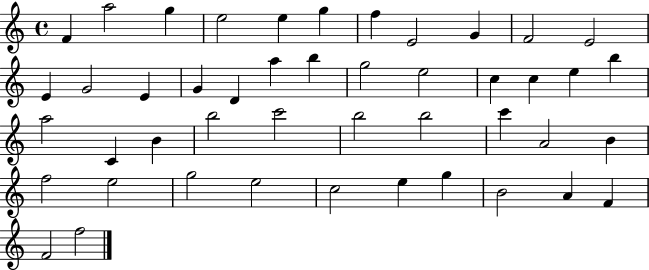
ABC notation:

X:1
T:
M:C
L:1/8
K:C
F2 a4 g2 | e4 e2 g2 | f2 E4 G2 | F4 E4 |
E2 G4 E2 | G2 D2 a2 b2 | g4 e4 | c2 c2 e2 b2 |
a4 C2 B2 | b4 c'4 | b4 b4 | c'2 A4 B2 |
f4 e4 | g4 e4 | c4 e2 g2 | B4 A2 F2 |
F4 f4 |]